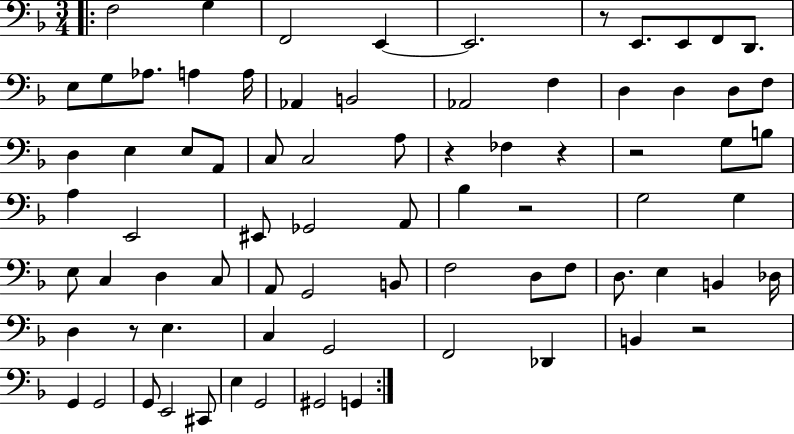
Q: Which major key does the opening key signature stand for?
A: F major